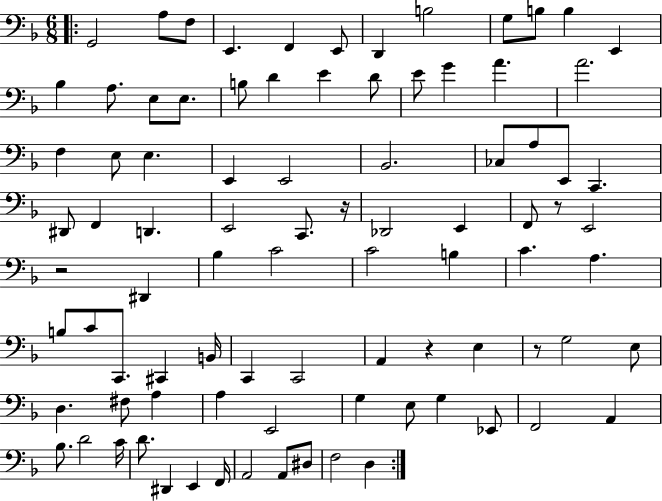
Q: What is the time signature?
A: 6/8